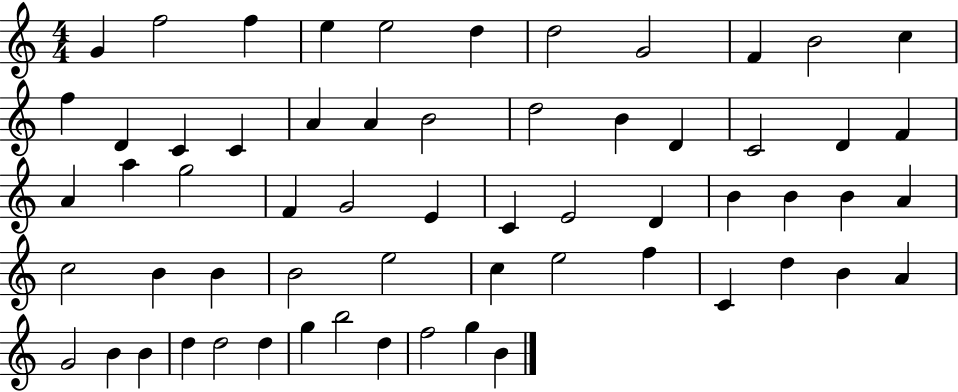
X:1
T:
M:4/4
L:1/8
K:C
G2 f4 f2 | e2 e4 d2 | d4 G4 | F2 B4 c2 |
f2 D2 C2 C2 | A2 A2 B4 | d4 B2 D2 | C4 D2 F2 |
A2 a2 g4 | F2 G4 E2 | C2 E4 D2 | B2 B2 B2 A2 |
c4 B2 B2 | B4 e4 | c2 e4 f2 | C2 d2 B2 A2 |
G4 B2 B2 | d2 d4 d2 | g2 b4 d2 | f4 g2 B2 |]